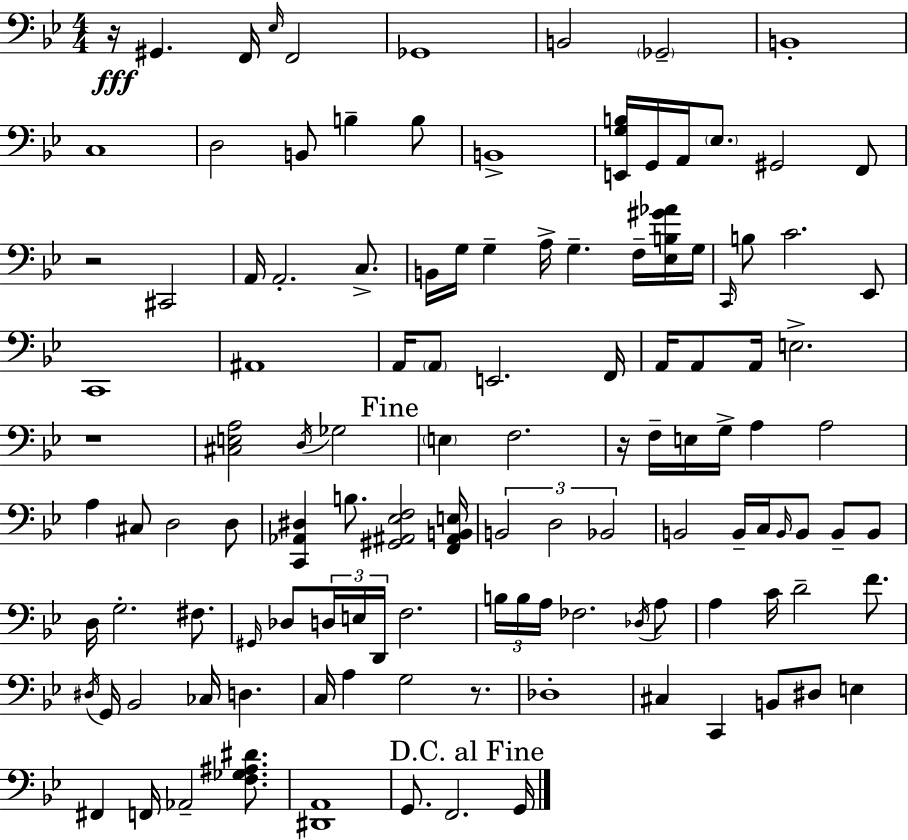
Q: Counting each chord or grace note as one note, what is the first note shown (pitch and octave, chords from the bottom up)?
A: G#2